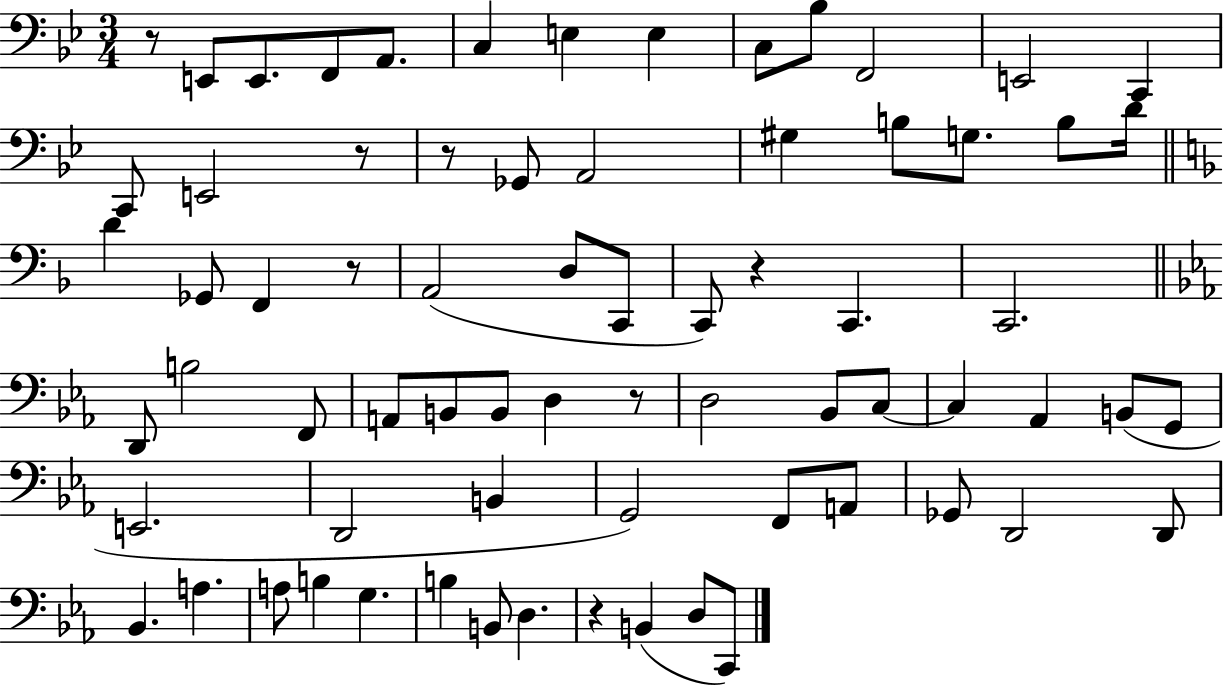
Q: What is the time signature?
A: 3/4